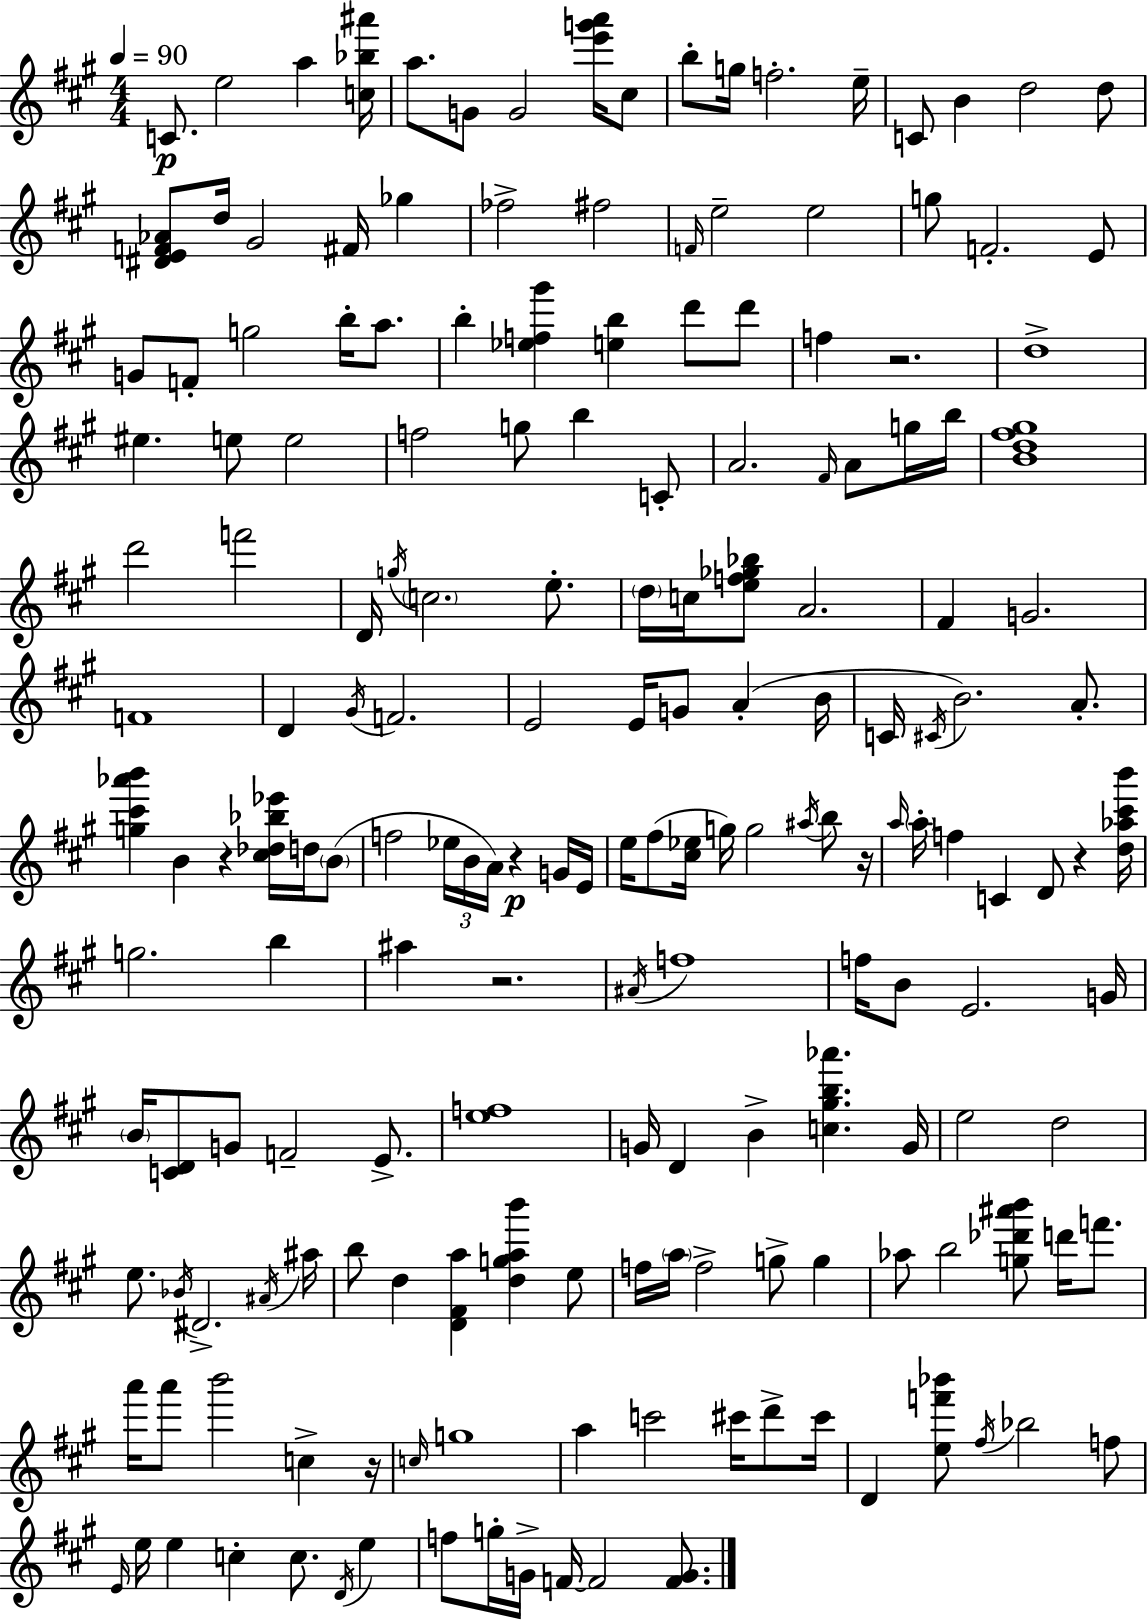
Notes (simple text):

C4/e. E5/h A5/q [C5,Bb5,A#6]/s A5/e. G4/e G4/h [E6,G6,A6]/s C#5/e B5/e G5/s F5/h. E5/s C4/e B4/q D5/h D5/e [D#4,E4,F4,Ab4]/e D5/s G#4/h F#4/s Gb5/q Fb5/h F#5/h {F4/s} E5/h E5/h G5/e F4/h. E4/e G4/e F4/e G5/h B5/s A5/e. B5/q [Eb5,F5,G#6]/q [E5,B5]/q D6/e D6/e F5/q R/h. D5/w E#5/q. E5/e E5/h F5/h G5/e B5/q C4/e A4/h. {F#4/s} A4/e G5/s B5/s [B4,D5,F#5,G#5]/w D6/h F6/h D4/s {G5/s} C5/h. E5/e. D5/s C5/s [E5,F5,Gb5,Bb5]/e A4/h. F#4/q G4/h. F4/w D4/q {G#4/s} F4/h. E4/h E4/s G4/e A4/q B4/s C4/s {C#4/s} B4/h. A4/e. [G5,C#6,Ab6,B6]/q B4/q R/q [C#5,Db5,Bb5,Eb6]/s D5/s B4/e F5/h 3(Eb5/s B4/s A4/s) R/q G4/s E4/s E5/s F#5/e [C#5,Eb5]/s G5/s G5/h {A#5/s} B5/e R/s {A5/s} A5/s F5/q C4/q D4/e R/q [D5,Ab5,C#6,B6]/s G5/h. B5/q A#5/q R/h. {A#4/s} F5/w F5/s B4/e E4/h. G4/s B4/s [C4,D4]/e G4/e F4/h E4/e. [E5,F5]/w G4/s D4/q B4/q [C5,G#5,B5,Ab6]/q. G4/s E5/h D5/h E5/e. {Bb4/s} D#4/h. {A#4/s} A#5/s B5/e D5/q [D4,F#4,A5]/q [D5,G5,A5,B6]/q E5/e F5/s A5/s F5/h G5/e G5/q Ab5/e B5/h [G5,Db6,A#6,B6]/e D6/s F6/e. A6/s A6/e B6/h C5/q R/s {C5/s} G5/w A5/q C6/h C#6/s D6/e C#6/s D4/q [E5,F6,Bb6]/e {F#5/s} Bb5/h F5/e {E4/s} E5/s E5/q C5/q C5/e. {D4/s} E5/q F5/e G5/s G4/s F4/s F4/h [F4,G4]/e.